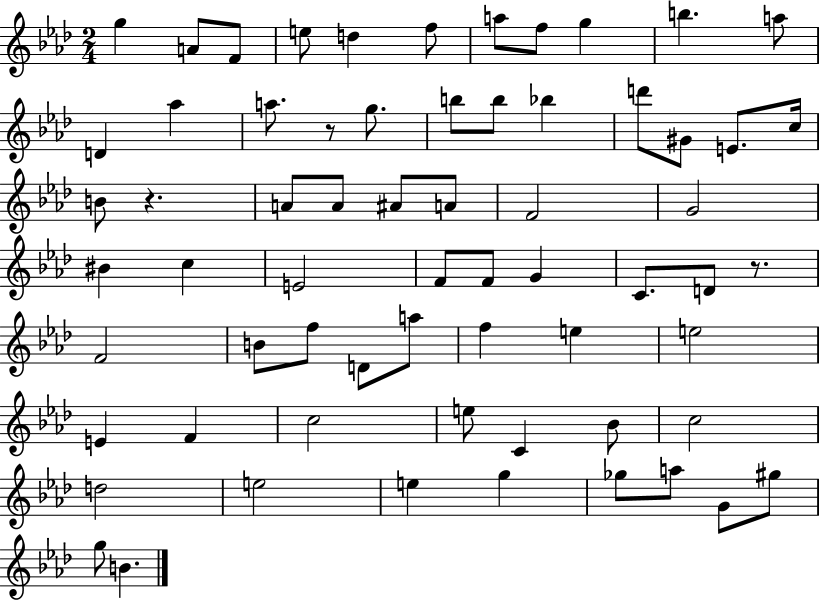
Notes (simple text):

G5/q A4/e F4/e E5/e D5/q F5/e A5/e F5/e G5/q B5/q. A5/e D4/q Ab5/q A5/e. R/e G5/e. B5/e B5/e Bb5/q D6/e G#4/e E4/e. C5/s B4/e R/q. A4/e A4/e A#4/e A4/e F4/h G4/h B#4/q C5/q E4/h F4/e F4/e G4/q C4/e. D4/e R/e. F4/h B4/e F5/e D4/e A5/e F5/q E5/q E5/h E4/q F4/q C5/h E5/e C4/q Bb4/e C5/h D5/h E5/h E5/q G5/q Gb5/e A5/e G4/e G#5/e G5/e B4/q.